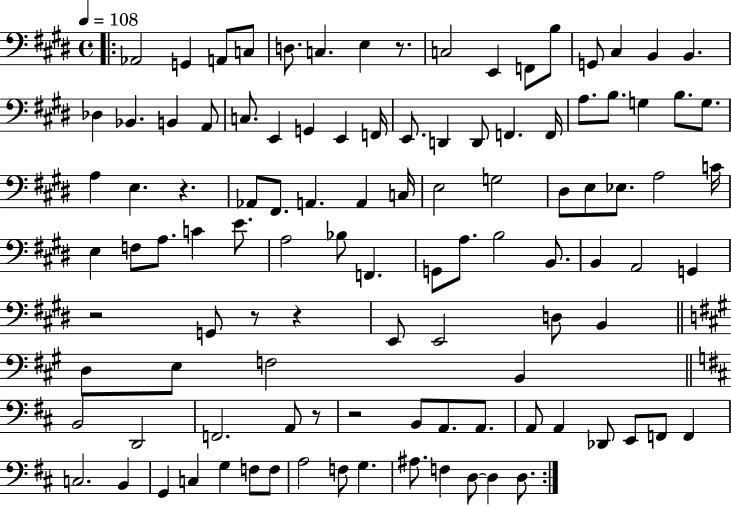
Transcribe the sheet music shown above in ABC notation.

X:1
T:
M:C
L:1/8
Q:1/4=108
K:E clef=bass
|: _A,,4 =G,,2 =A,, =C, | =D,3/2 =C,3 E,2 z3/2 | =C,4 E,,2 =F,, B, | =G,, C,2 B,,2 B,,3 |
_D,2 _B,,3 =B,,2 A,, | =C,3/2 E,,2 =G,,2 E,,2 =F,,/2 | E,,3/2 =D,,2 =D,, =F,,3 =F,,/2 | A,3/2 B,3/2 =G,2 B,3/2 =G,3/2 |
A,2 E,3 z3 | _A,, F,,3/2 =A,,3 =A,,2 =C,/2 | E,4 =G,4 | D, E, _E,3/2 A,4 =C/2 |
E,2 =F, A,3/2 =C2 E3/2 | A,4 _B, =F,,3 | =G,, A,3/2 B,4 B,,3/2 | B,,2 A,,4 =G,,2 |
z4 =G,, z z2 | E,, E,,4 =D, B,,2 ||
K:A clef=bass
D, E, =F,4 B,,2 ||
K:Bm clef=bass
B,,4 D,,4 | =F,,6 A,, z | z4 B,, A,,3/2 A,,3/2 | A,, A,,2 _D,, E,, =F,, =F,,2 |
=C,6 B,,2 | G,,2 =C,2 G,2 =F, =F, | A,4 =F, G,3 | ^A,3/2 =F,2 D,- D,2 D,3/2 :|